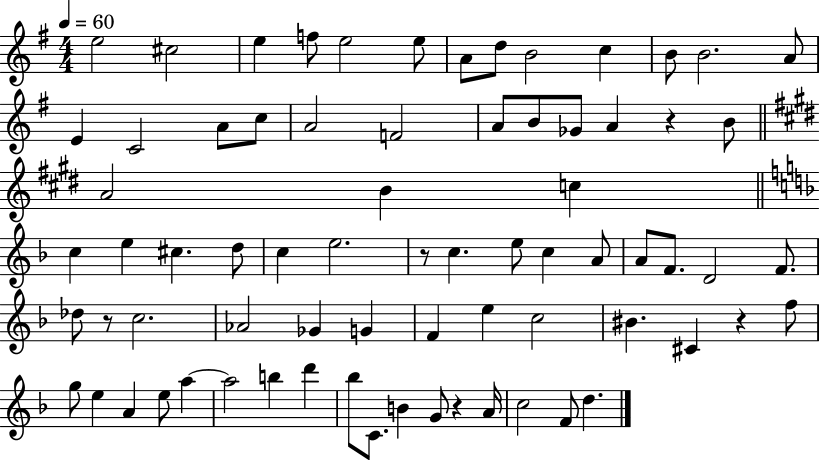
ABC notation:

X:1
T:
M:4/4
L:1/8
Q:1/4=60
K:G
e4 ^c4 | e2 =f e4 e | A d B4 c2 | B B6 A |
E2 C4 A c | A4 =F4 | A B _G A2 z2 B ||
K:E
A4 B2 =c2 ||
K:F
c2 e2 ^c3 d | c2 e6 | z c3 e c2 A | A F3/2 D4 F3/2 |
_d z c6 | _A4 _G2 =G2 | F2 e2 c4 | ^B3 ^C2 z2 f |
g e2 A2 e a2- | a4 =b2 d'2 | b C3/2 =B2 G z2 A/2 | c4 F d3 |]